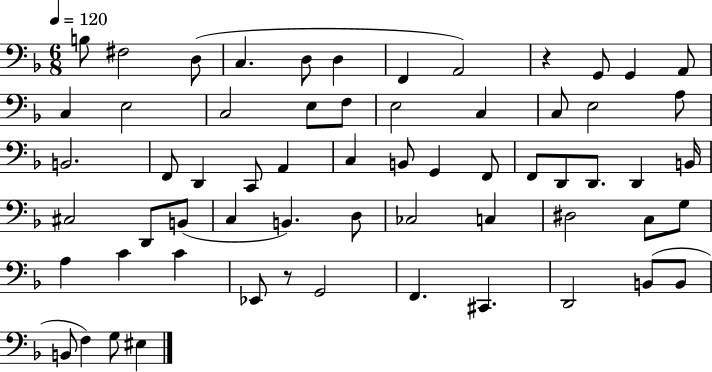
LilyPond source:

{
  \clef bass
  \numericTimeSignature
  \time 6/8
  \key f \major
  \tempo 4 = 120
  b8 fis2 d8( | c4. d8 d4 | f,4 a,2) | r4 g,8 g,4 a,8 | \break c4 e2 | c2 e8 f8 | e2 c4 | c8 e2 a8 | \break b,2. | f,8 d,4 c,8 a,4 | c4 b,8 g,4 f,8 | f,8 d,8 d,8. d,4 b,16 | \break cis2 d,8 b,8( | c4 b,4.) d8 | ces2 c4 | dis2 c8 g8 | \break a4 c'4 c'4 | ees,8 r8 g,2 | f,4. cis,4. | d,2 b,8( b,8 | \break b,8 f4) g8 eis4 | \bar "|."
}